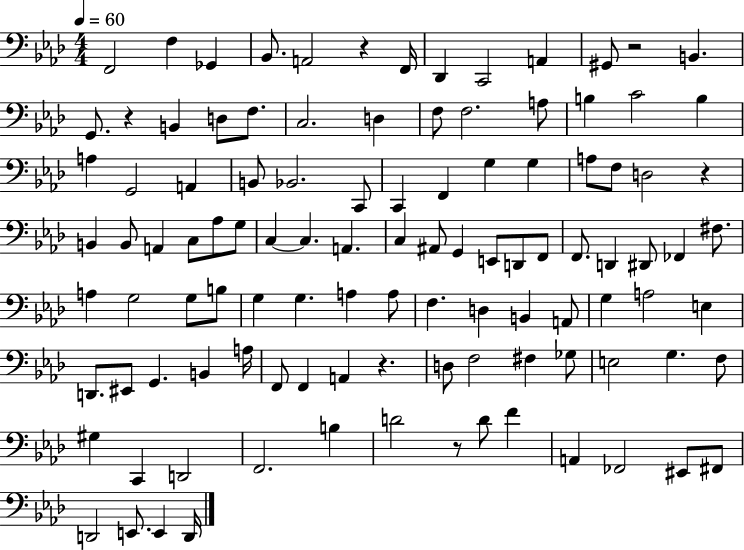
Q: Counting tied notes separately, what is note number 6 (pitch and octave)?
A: F2